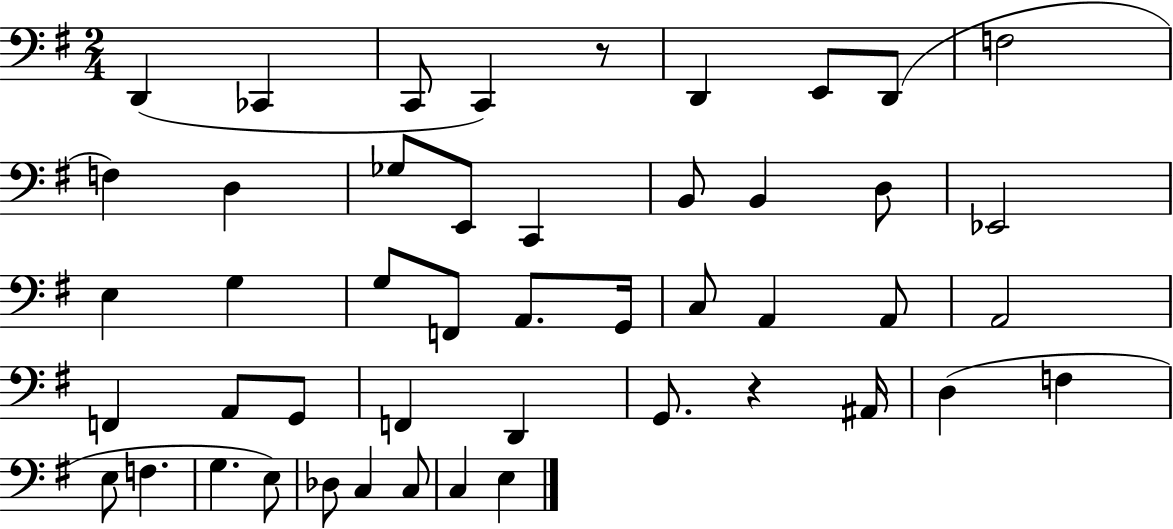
{
  \clef bass
  \numericTimeSignature
  \time 2/4
  \key g \major
  d,4( ces,4 | c,8 c,4) r8 | d,4 e,8 d,8( | f2 | \break f4) d4 | ges8 e,8 c,4 | b,8 b,4 d8 | ees,2 | \break e4 g4 | g8 f,8 a,8. g,16 | c8 a,4 a,8 | a,2 | \break f,4 a,8 g,8 | f,4 d,4 | g,8. r4 ais,16 | d4( f4 | \break e8 f4. | g4. e8) | des8 c4 c8 | c4 e4 | \break \bar "|."
}